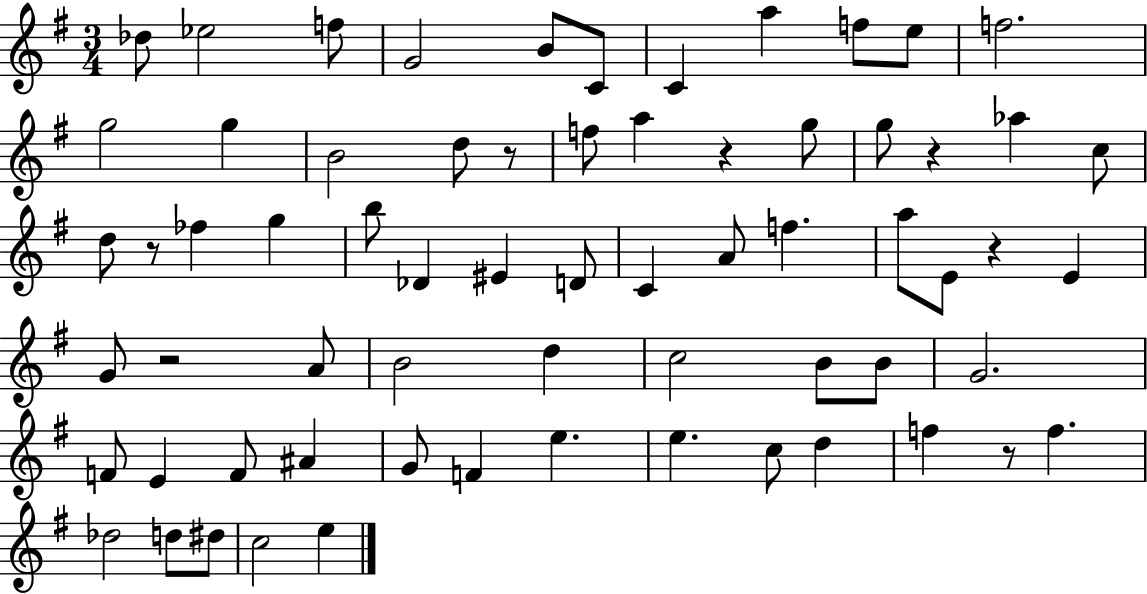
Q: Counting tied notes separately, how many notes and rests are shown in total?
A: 66